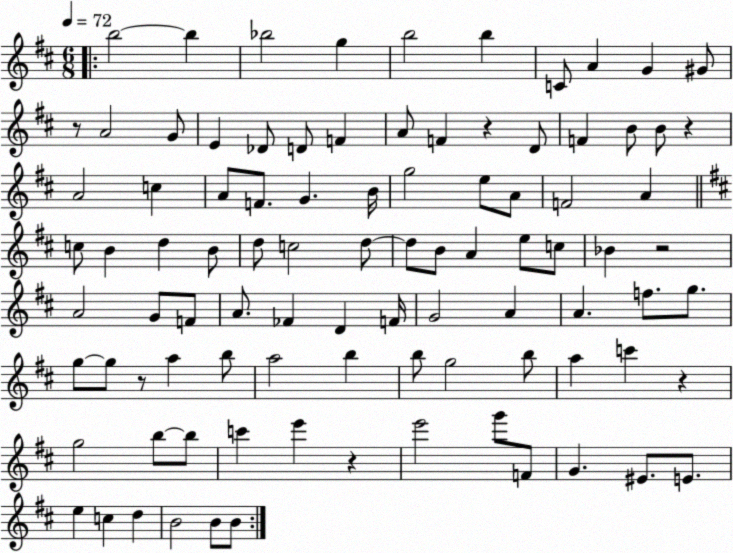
X:1
T:
M:6/8
L:1/8
Q:1/4=72
K:D
|: b4- b2 | _b4 g2 | b4 b2 | =C A2 G2 ^G |
z A4 G | E2 _D =D =F2 | A =F2 z2 D | =F2 B B z2 |
A4 =c2 | A =F3/2 G3 B/2 | g4 e A | =F4 A2 ||
K:D
=c B2 d2 B | d =c4 d- | d B A2 e =c | _B2 z4 |
A4 G =F | A3/2 _F2 D2 =F/2 | G4 A2 | A3 =f3/2 g3/2 |
g- g z a2 b | a4 b2 | b g4 b | a2 =c'2 z2 |
g4 b- b | =c'2 e'2 z2 | e'4 g' =F | G3 ^E3/2 =E3/2 |
e2 =c2 d2 | B4 B B :|